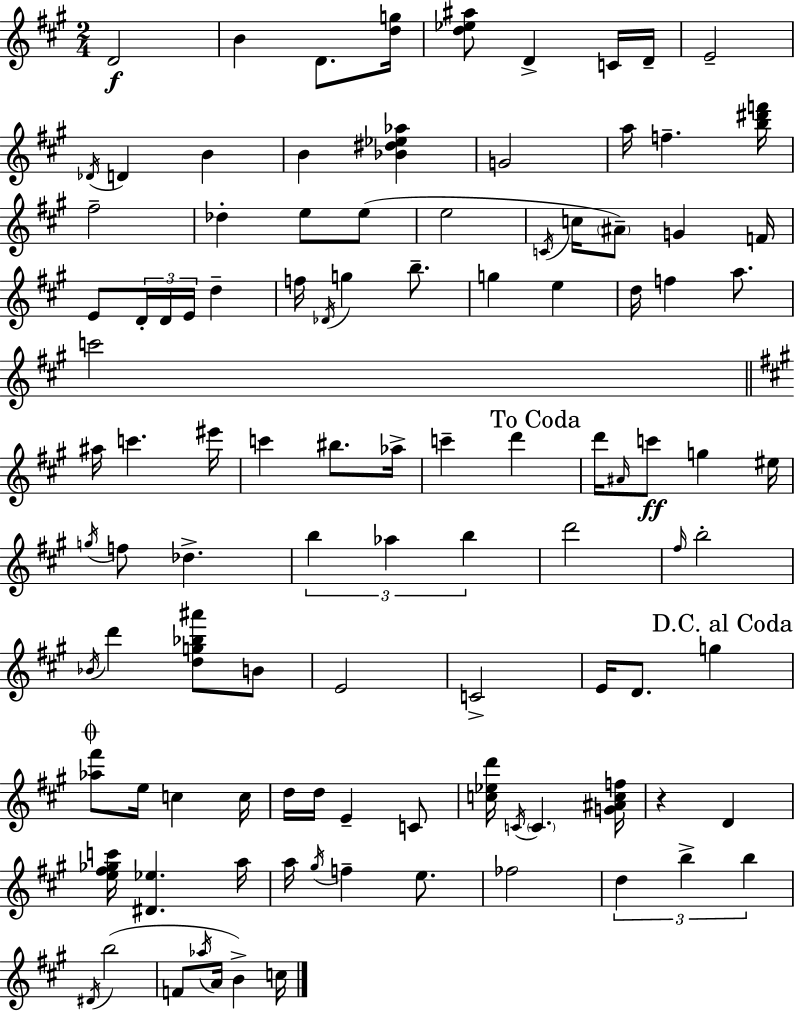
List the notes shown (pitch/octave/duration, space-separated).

D4/h B4/q D4/e. [D5,G5]/s [D5,Eb5,A#5]/e D4/q C4/s D4/s E4/h {Db4/s} D4/q B4/q B4/q [Bb4,D#5,Eb5,Ab5]/q G4/h A5/s F5/q. [B5,D#6,F6]/s F#5/h Db5/q E5/e E5/e E5/h {C4/s} C5/s A#4/e G4/q F4/s E4/e 3(D4/s D4/s E4/s) D5/q F5/s {Db4/s} G5/q B5/e. G5/q E5/q D5/s F5/q A5/e. C6/h A#5/s C6/q. E#6/s C6/q B#5/e. Ab5/s C6/q D6/q D6/s {A#4/s} C6/e G5/q E#5/s {G5/s} F5/e Db5/q. 3(B5/q Ab5/q B5/q) D6/h {F#5/s} B5/h {Bb4/s} D6/q [D5,G5,Bb5,A#6]/e B4/e E4/h C4/h E4/s D4/e. G5/q [Ab5,F#6]/e E5/s C5/q C5/s D5/s D5/s E4/q C4/e [C5,Eb5,D6]/s {C4/s} C4/q. [G4,A#4,C5,F5]/s R/q D4/q [E5,F#5,Gb5,C6]/s [D#4,Eb5]/q. A5/s A5/s {G#5/s} F5/q E5/e. Fb5/h 3(D5/q B5/q B5/q) {D#4/s} B5/h F4/e {Ab5/s} A4/s B4/q C5/s